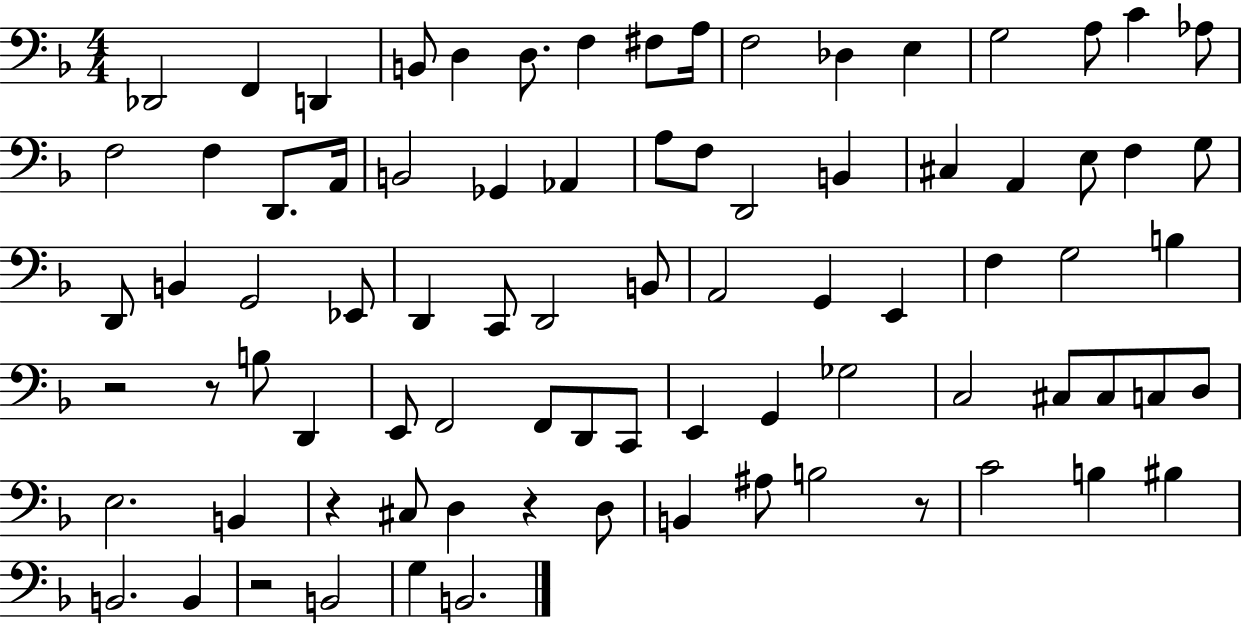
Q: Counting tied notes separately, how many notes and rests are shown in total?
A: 83